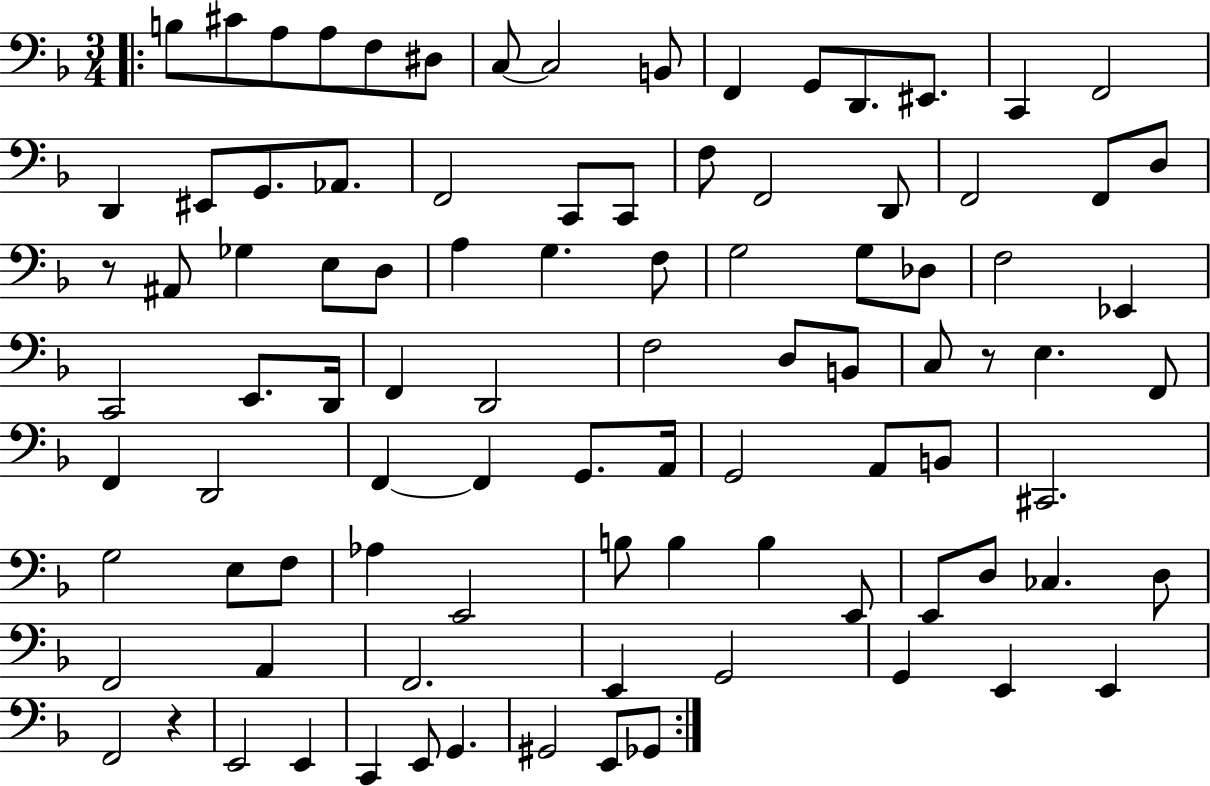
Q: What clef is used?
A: bass